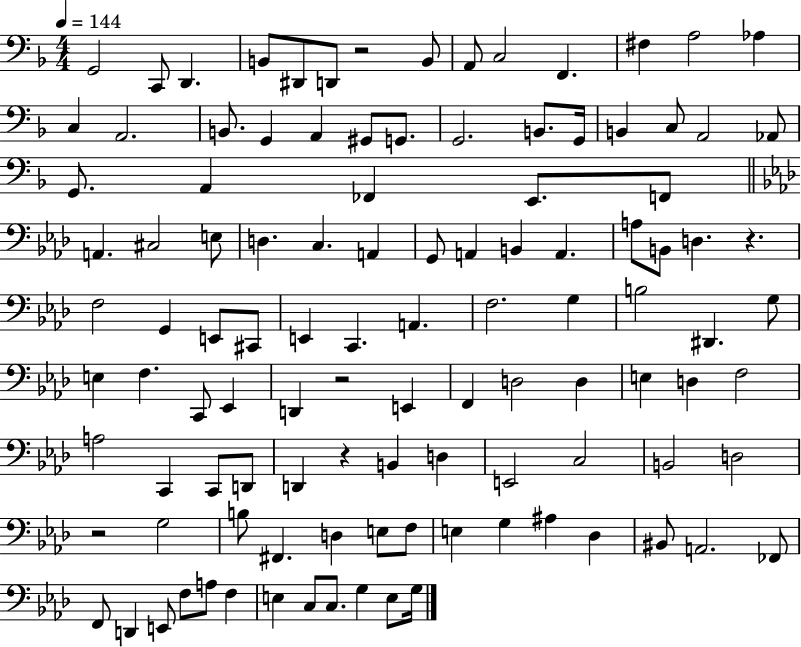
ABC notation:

X:1
T:
M:4/4
L:1/8
Q:1/4=144
K:F clef=bass
G,,4 C,, D,,3 | =B,, ^D,, =D,, z4 =B,, | A,, C,4 F,,3 | ^F,2 A,4 _A,2 |
C,2 A,,6 | =B,,3/2 G,,2 A,,2 ^G,, =G,,3/2 | G,,6 =B,,3/2 G,,/2 | =B,,2 C, A,,4 _A,, |
G,,3/2 A,,2 _F,,2 E,,3/2 =F,, ||
K:Fm clef=bass
=A,,3 ^C,4 =E, | =D,3 C,3 =A,,2 | G,, =A,,2 =B,,2 =A,,3 | =A, =B,, =D,3 z3 |
F,4 G,,2 =E,, ^C,, | =E,,2 C,,3 =A,,3 | F,6 G,2 | =B,4 ^D,,3 G, |
=E,2 F,3 C,, _E,,2 | =D,,2 z4 =E,,2 | F,,2 =D,4 =D,2 | =E,2 =D,2 F,4 |
=A,4 C,,2 C,, =D,, | =D,,2 z2 =B,,2 =D,2 | =E,,4 C,4 | =B,,4 =D,4 |
z4 G,4 | =B, ^F,,3 =D,2 =E, =F, | =E,2 G,2 ^A,2 D,2 | ^B,, =A,,6 _F,, |
F,, =D,,2 =E,, F, =A, F,2 | =E,2 C, C,3/2 G,2 =E, G,/2 |]